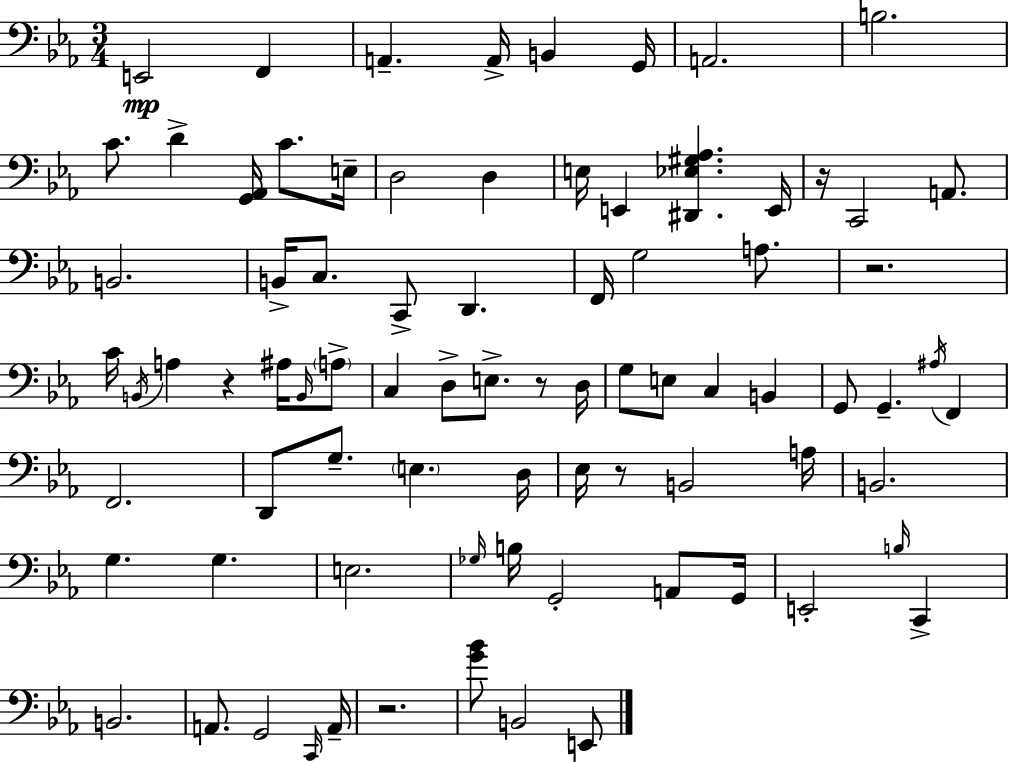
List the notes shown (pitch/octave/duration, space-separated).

E2/h F2/q A2/q. A2/s B2/q G2/s A2/h. B3/h. C4/e. D4/q [G2,Ab2]/s C4/e. E3/s D3/h D3/q E3/s E2/q [D#2,Eb3,G#3,Ab3]/q. E2/s R/s C2/h A2/e. B2/h. B2/s C3/e. C2/e D2/q. F2/s G3/h A3/e. R/h. C4/s {B2/s} A3/q R/q A#3/s {B2/s} A3/e C3/q D3/e E3/e. R/e D3/s G3/e E3/e C3/q B2/q G2/e G2/q. {A#3/s} F2/q F2/h. D2/e G3/e. E3/q. D3/s Eb3/s R/e B2/h A3/s B2/h. G3/q. G3/q. E3/h. {Gb3/s} B3/s G2/h A2/e G2/s E2/h {B3/s} C2/q B2/h. A2/e. G2/h {C2/s} A2/s R/h. [G4,Bb4]/e B2/h E2/e